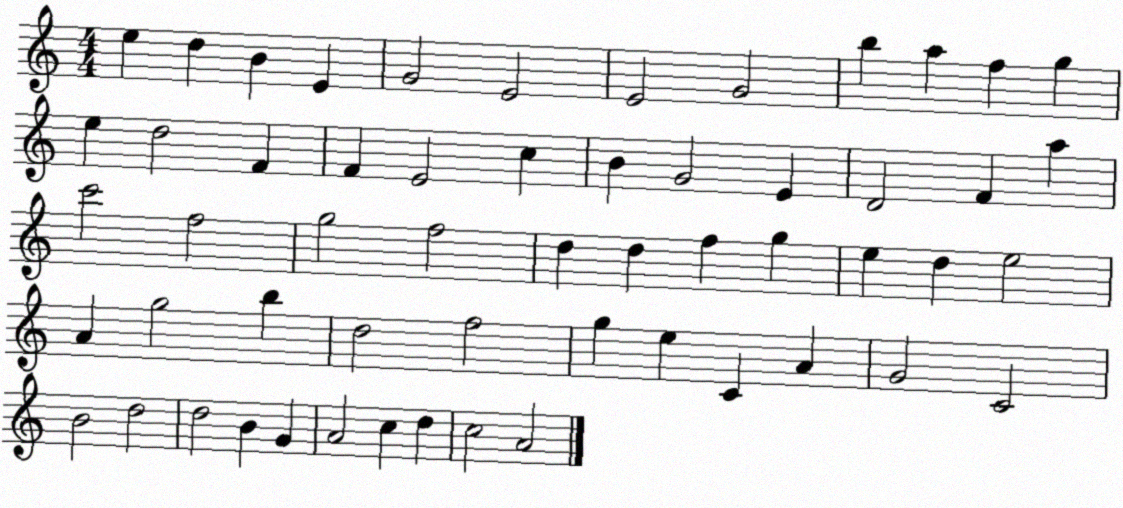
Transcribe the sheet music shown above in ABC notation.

X:1
T:
M:4/4
L:1/8
K:C
e2 d2 B2 E2 | G4 E4 | E4 G4 | b2 a2 f2 g2 |
e2 d4 F2 | F2 E4 c2 | B2 G4 E2 | D4 F2 a2 |
c'4 f4 | g4 f4 | d2 d2 f2 g2 | e2 d2 e4 |
A2 g4 b2 | d4 f4 | g2 e2 C2 A2 | G4 C4 |
B4 d4 | d4 B2 G2 | A4 c2 d2 | c4 A4 |]